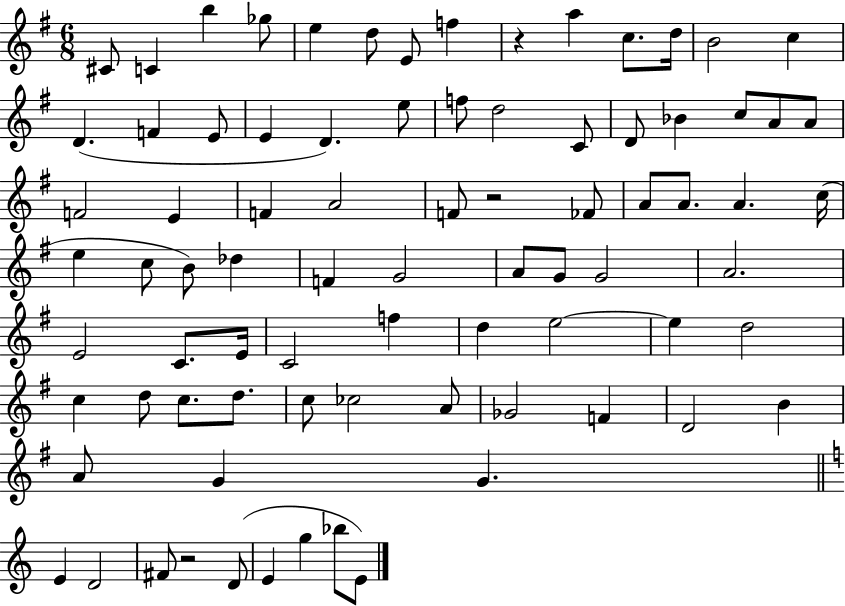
X:1
T:
M:6/8
L:1/8
K:G
^C =C2 b2 _g | e2 d E =f2 | z2 a2 c3/2 d/2 | B4 c2 |
(D3 =F2 E | E2 D3) e | =f d4 C | D _B2 c A A |
=F4 E2 | =F2 A4 | =F z4 _F | A A3/2 A3 (c/2 |
e2 c B) _d2 | =F2 G4 | A G G4 | A6 |
E4 C3/2 E/2 | C4 =f2 | d2 e4- | e2 d4 |
c2 d c3/2 d3/2 | c _c4 A | _G4 =F2 | D4 B2 |
A G2 G3 ||
K:C
E2 D4 | ^F z4 (D | E2 g2 _b E) |]